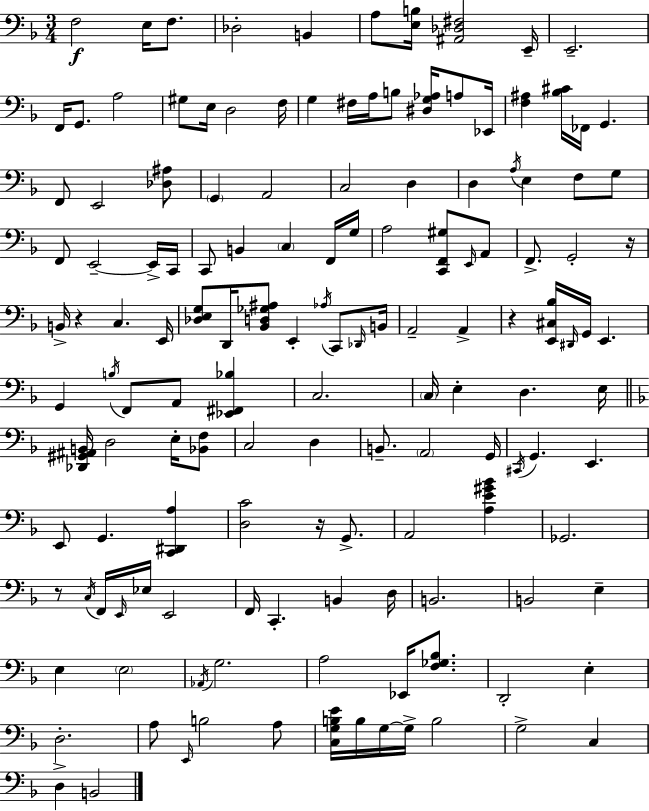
F3/h E3/s F3/e. Db3/h B2/q A3/e [E3,B3]/s [A#2,Db3,F#3]/h E2/s E2/h. F2/s G2/e. A3/h G#3/e E3/s D3/h F3/s G3/q F#3/s A3/s B3/e [D#3,G3,Ab3]/s A3/e Eb2/s [F3,A#3]/q [Bb3,C#4]/s Fb2/s G2/q. F2/e E2/h [Db3,A#3]/e G2/q A2/h C3/h D3/q D3/q {A3/s} E3/q F3/e G3/e F2/e E2/h E2/s C2/s C2/e B2/q C3/q F2/s G3/s A3/h [C2,F2,G#3]/e {E2/s} A2/e F2/e. G2/h R/s B2/s R/q C3/q. E2/s [Db3,E3,G3]/e D2/s [Bb2,D3,Gb3,A#3]/e E2/q {Ab3/s} C2/e {Db2/s} B2/s A2/h A2/q R/q [E2,C#3,Bb3]/s {D#2/s} G2/s E2/q. G2/q {B3/s} F2/e A2/e [Eb2,F#2,Bb3]/q C3/h. C3/s E3/q D3/q. E3/s [Db2,G#2,A#2,B2]/s D3/h E3/s [Bb2,F3]/e C3/h D3/q B2/e. A2/h G2/s {C#2/s} G2/q. E2/q. E2/e G2/q. [C2,D#2,A3]/q [D3,C4]/h R/s G2/e. A2/h [A3,E4,G#4,Bb4]/q Gb2/h. R/e {C3/s} F2/s {E2/s} Eb3/s E2/h F2/s C2/q. B2/q D3/s B2/h. B2/h E3/q E3/q E3/h {Ab2/s} G3/h. A3/h Eb2/s [F3,Gb3,Bb3]/e. D2/h E3/q D3/h. A3/e {E2/s} B3/h A3/e [C3,G3,B3,E4]/s B3/s G3/s G3/s B3/h G3/h C3/q D3/q B2/h